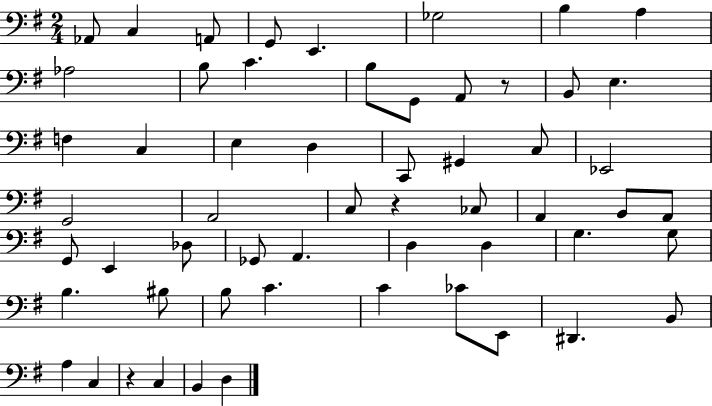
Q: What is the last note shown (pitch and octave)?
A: D3